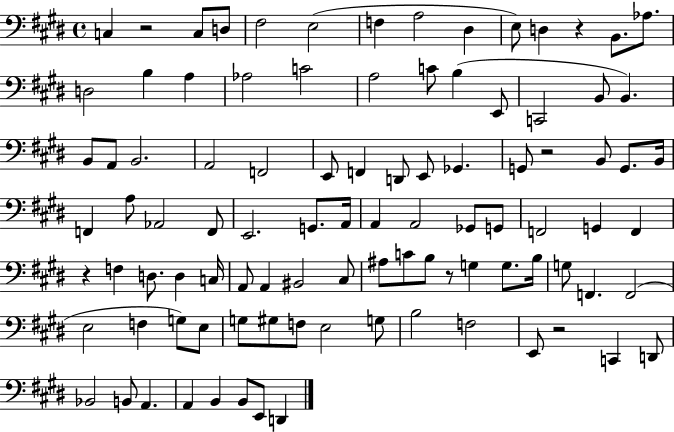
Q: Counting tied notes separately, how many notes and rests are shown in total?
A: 97